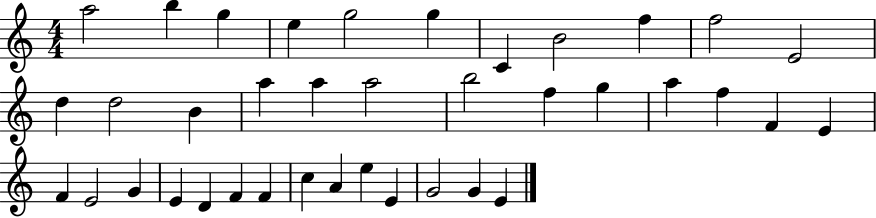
{
  \clef treble
  \numericTimeSignature
  \time 4/4
  \key c \major
  a''2 b''4 g''4 | e''4 g''2 g''4 | c'4 b'2 f''4 | f''2 e'2 | \break d''4 d''2 b'4 | a''4 a''4 a''2 | b''2 f''4 g''4 | a''4 f''4 f'4 e'4 | \break f'4 e'2 g'4 | e'4 d'4 f'4 f'4 | c''4 a'4 e''4 e'4 | g'2 g'4 e'4 | \break \bar "|."
}